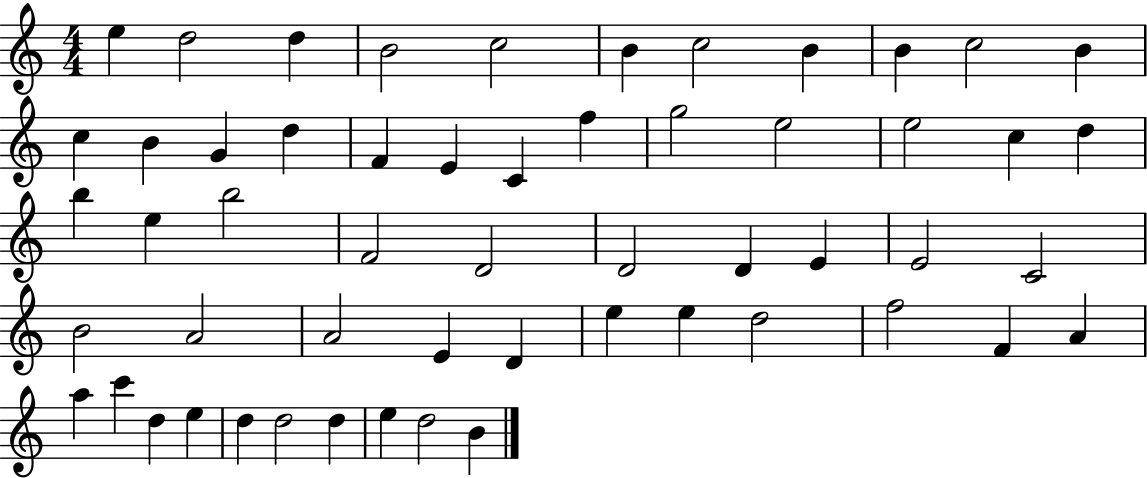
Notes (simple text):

E5/q D5/h D5/q B4/h C5/h B4/q C5/h B4/q B4/q C5/h B4/q C5/q B4/q G4/q D5/q F4/q E4/q C4/q F5/q G5/h E5/h E5/h C5/q D5/q B5/q E5/q B5/h F4/h D4/h D4/h D4/q E4/q E4/h C4/h B4/h A4/h A4/h E4/q D4/q E5/q E5/q D5/h F5/h F4/q A4/q A5/q C6/q D5/q E5/q D5/q D5/h D5/q E5/q D5/h B4/q